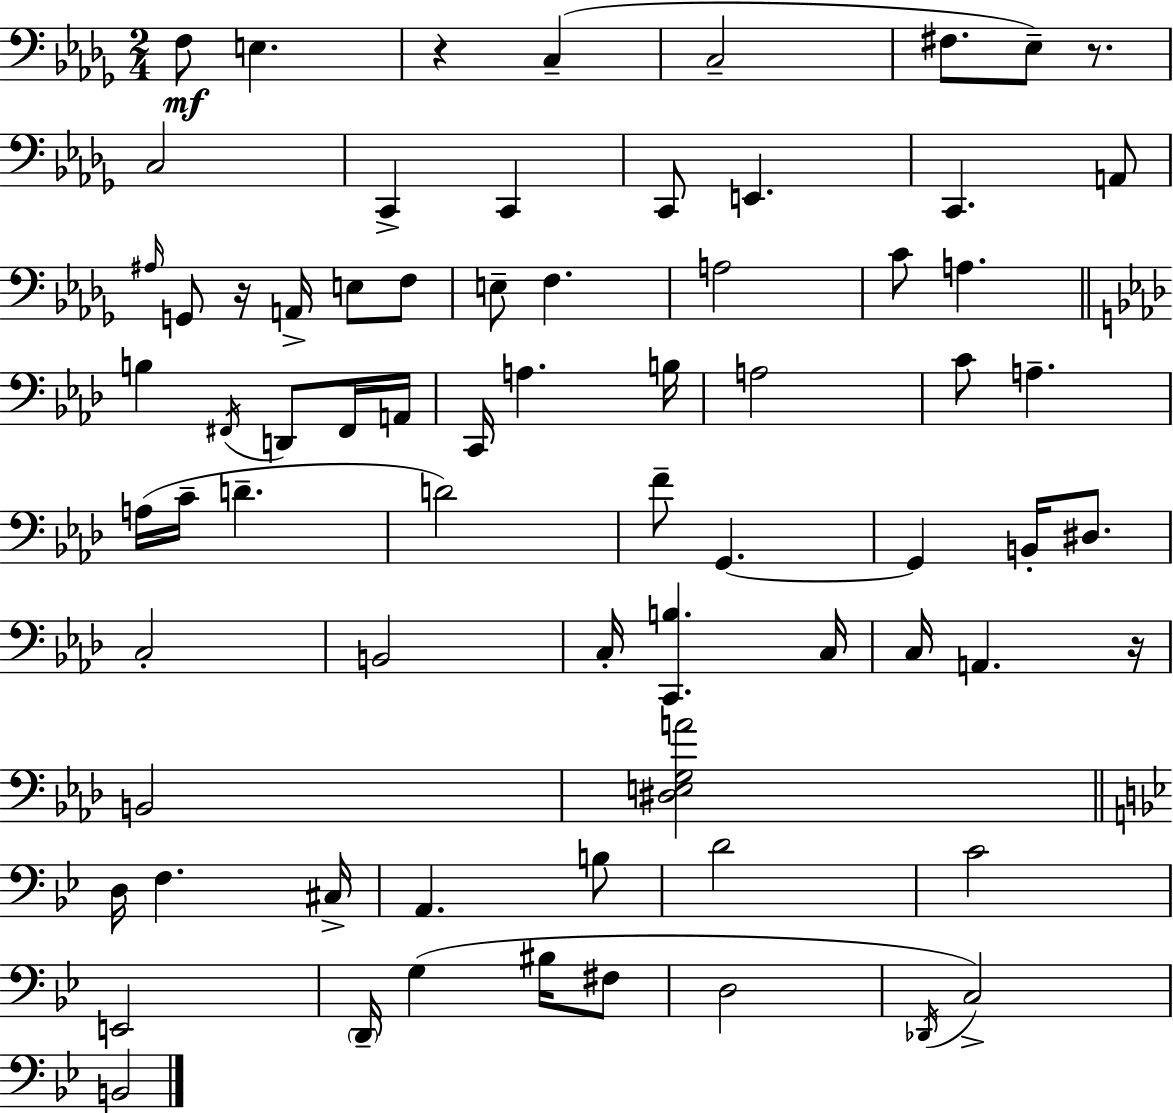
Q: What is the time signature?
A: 2/4